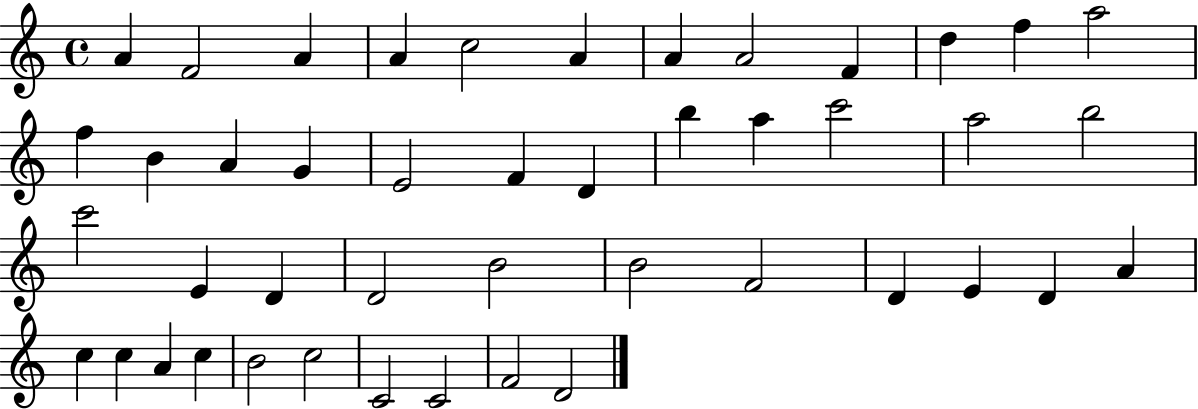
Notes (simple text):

A4/q F4/h A4/q A4/q C5/h A4/q A4/q A4/h F4/q D5/q F5/q A5/h F5/q B4/q A4/q G4/q E4/h F4/q D4/q B5/q A5/q C6/h A5/h B5/h C6/h E4/q D4/q D4/h B4/h B4/h F4/h D4/q E4/q D4/q A4/q C5/q C5/q A4/q C5/q B4/h C5/h C4/h C4/h F4/h D4/h